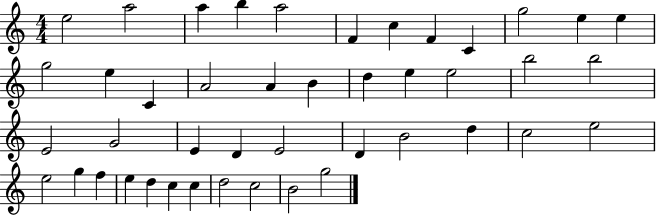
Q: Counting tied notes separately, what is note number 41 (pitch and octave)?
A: D5